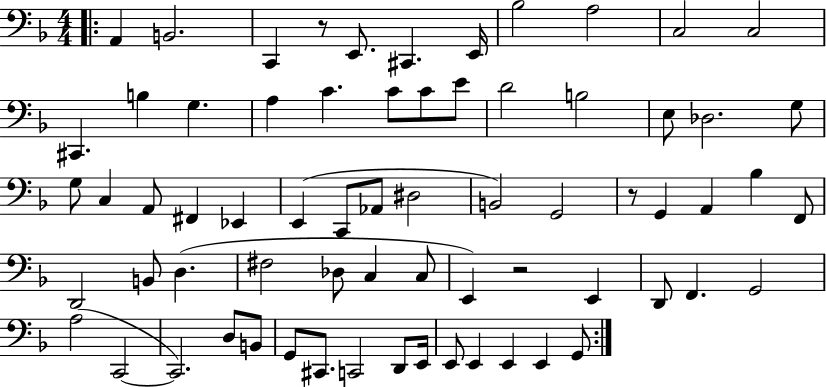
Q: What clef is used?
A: bass